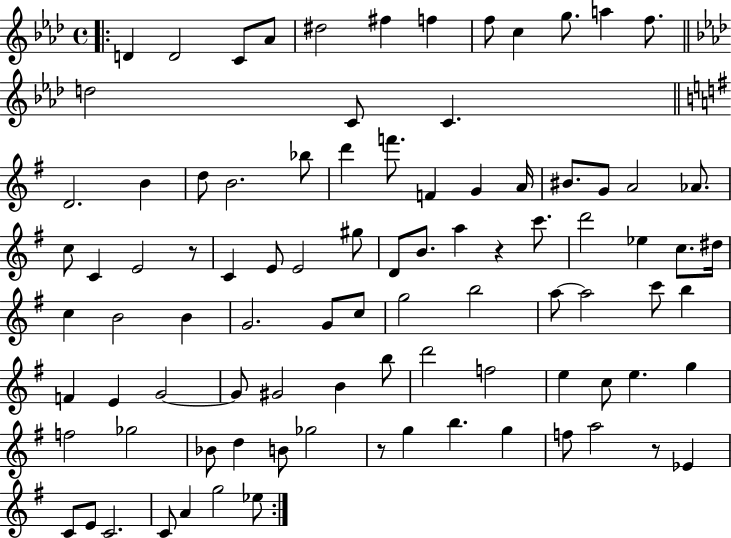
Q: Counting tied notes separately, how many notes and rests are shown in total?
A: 92